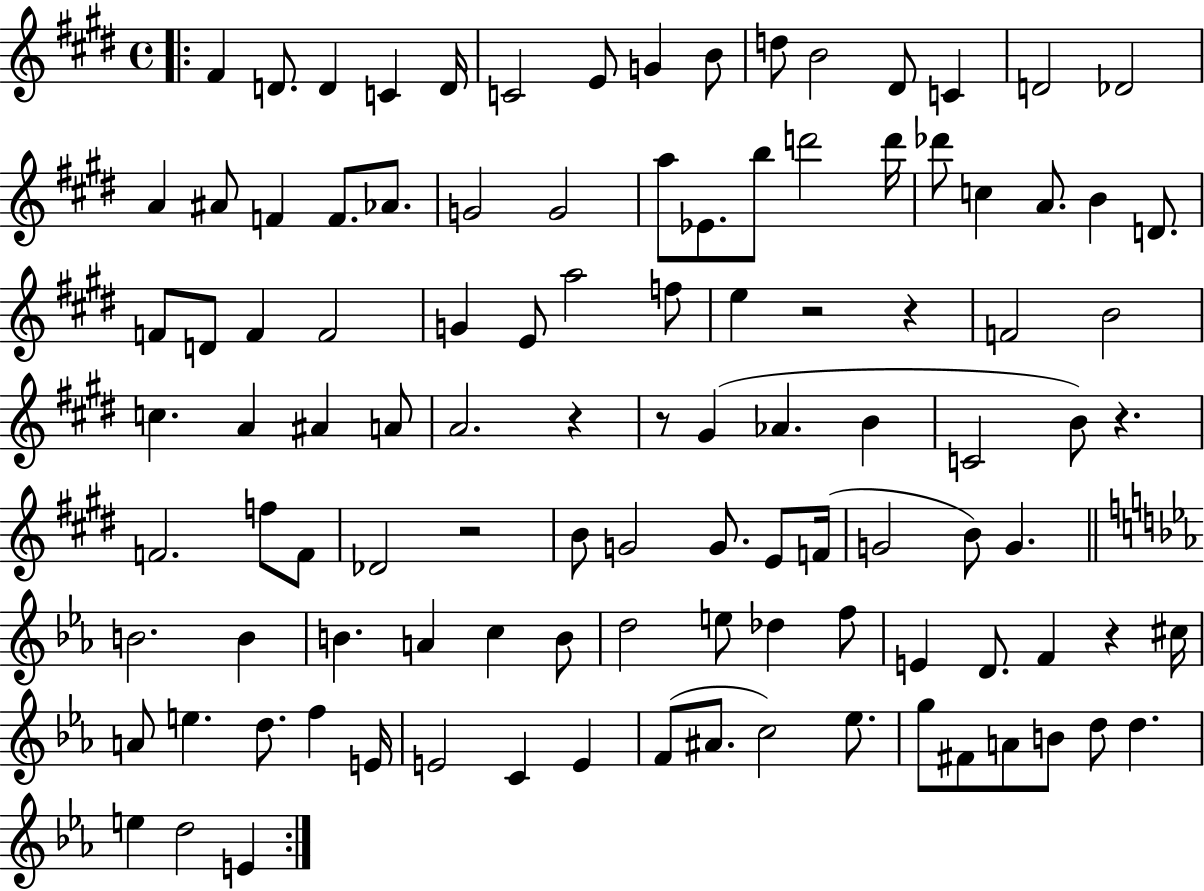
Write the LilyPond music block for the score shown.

{
  \clef treble
  \time 4/4
  \defaultTimeSignature
  \key e \major
  \repeat volta 2 { \bar ".|:" fis'4 d'8. d'4 c'4 d'16 | c'2 e'8 g'4 b'8 | d''8 b'2 dis'8 c'4 | d'2 des'2 | \break a'4 ais'8 f'4 f'8. aes'8. | g'2 g'2 | a''8 ees'8. b''8 d'''2 d'''16 | des'''8 c''4 a'8. b'4 d'8. | \break f'8 d'8 f'4 f'2 | g'4 e'8 a''2 f''8 | e''4 r2 r4 | f'2 b'2 | \break c''4. a'4 ais'4 a'8 | a'2. r4 | r8 gis'4( aes'4. b'4 | c'2 b'8) r4. | \break f'2. f''8 f'8 | des'2 r2 | b'8 g'2 g'8. e'8 f'16( | g'2 b'8) g'4. | \break \bar "||" \break \key ees \major b'2. b'4 | b'4. a'4 c''4 b'8 | d''2 e''8 des''4 f''8 | e'4 d'8. f'4 r4 cis''16 | \break a'8 e''4. d''8. f''4 e'16 | e'2 c'4 e'4 | f'8( ais'8. c''2) ees''8. | g''8 fis'8 a'8 b'8 d''8 d''4. | \break e''4 d''2 e'4 | }
}